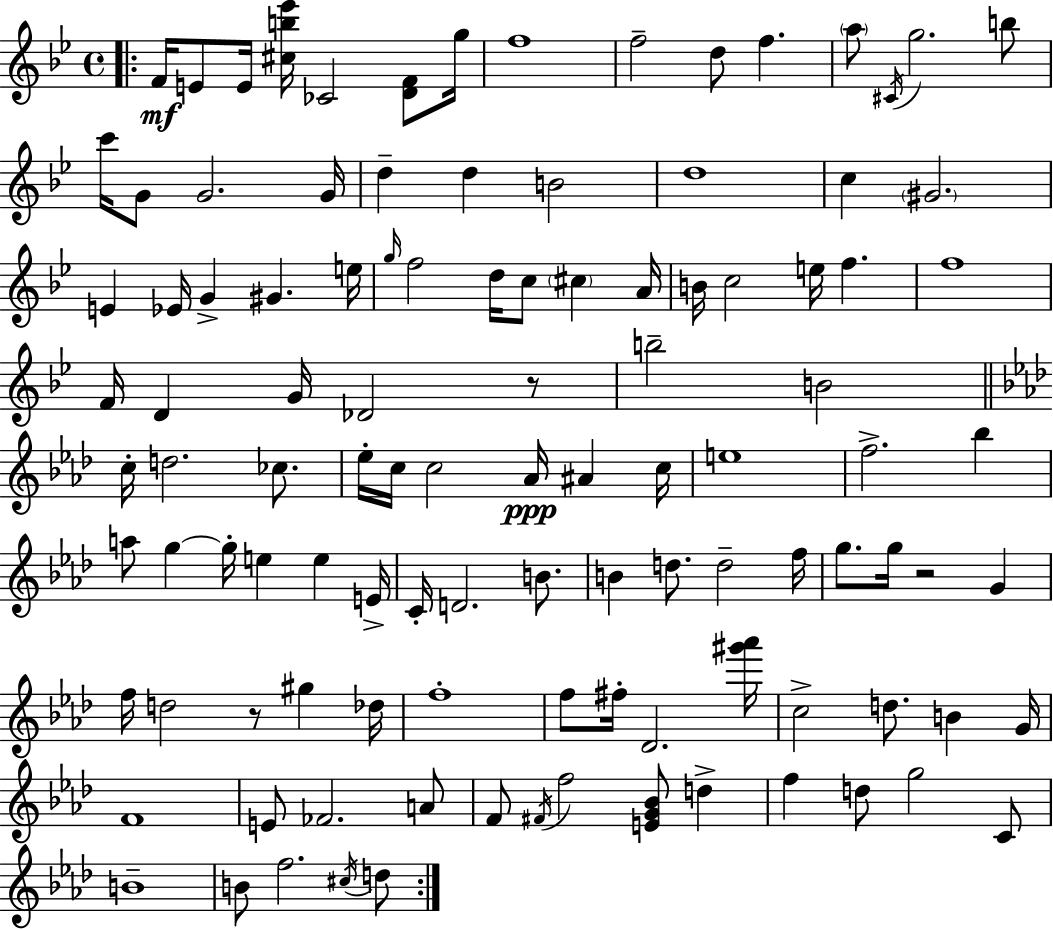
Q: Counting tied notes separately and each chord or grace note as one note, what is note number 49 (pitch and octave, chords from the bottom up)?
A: D5